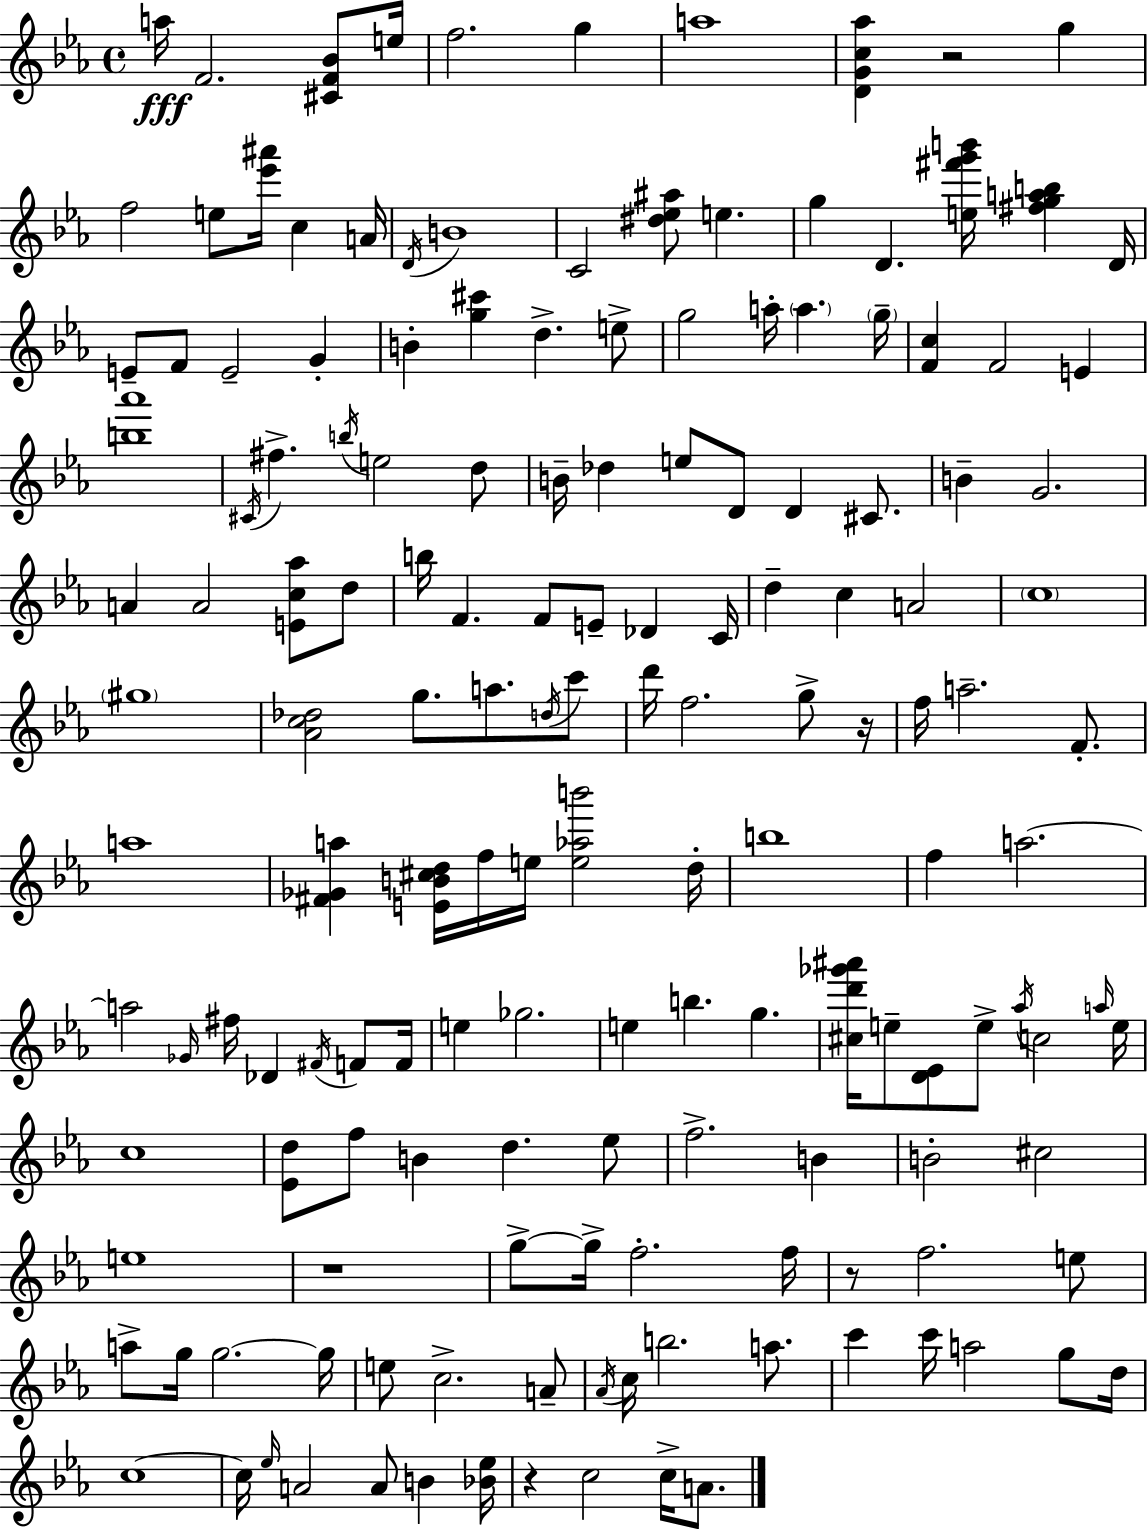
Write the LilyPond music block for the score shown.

{
  \clef treble
  \time 4/4
  \defaultTimeSignature
  \key ees \major
  a''16\fff f'2. <cis' f' bes'>8 e''16 | f''2. g''4 | a''1 | <d' g' c'' aes''>4 r2 g''4 | \break f''2 e''8 <ees''' ais'''>16 c''4 a'16 | \acciaccatura { d'16 } b'1 | c'2 <dis'' ees'' ais''>8 e''4. | g''4 d'4. <e'' fis''' g''' b'''>16 <fis'' g'' a'' b''>4 d'16 | \break e'8-- f'8 e'2-- g'4-. | b'4-. <g'' cis'''>4 d''4.-> e''8-> | g''2 a''16-. \parenthesize a''4. \parenthesize g''16-- | <f' c''>4 f'2 e'4 | \break <b'' aes'''>1 | \acciaccatura { cis'16 } fis''4.-> \acciaccatura { b''16 } e''2 d''8 | b'16-- des''4 e''8 d'8 d'4 cis'8. | b'4-- g'2. | \break a'4 a'2 <e' c'' aes''>8 d''8 | b''16 f'4. f'8 e'8-- des'4 c'16 | d''4-- c''4 a'2 | \parenthesize c''1 | \break \parenthesize gis''1 | <aes' c'' des''>2 g''8. a''8. \acciaccatura { d''16 } c'''8 | d'''16 f''2. g''8-> r16 | f''16 a''2.-- f'8.-. | \break a''1 | <fis' ges' a''>4 <e' b' cis'' d''>16 f''16 e''16 <e'' aes'' b'''>2 d''16-. | b''1 | f''4 a''2.~ | \break a''2 \grace { ges'16 } fis''16 des'4 \acciaccatura { fis'16 } f'8 f'16 | e''4 ges''2. | e''4 b''4. g''4. | <cis'' d''' ges''' ais'''>16 e''8-- <d' ees'>8 e''8-> \acciaccatura { aes''16 } c''2 \grace { a''16 } e''16 | \break c''1 | <ees' d''>8 f''8 b'4 d''4. ees''8 | f''2.-> b'4 | b'2-. cis''2 | \break e''1 | r1 | g''8->~ g''16-> f''2.-. f''16 | r8 f''2. e''8 | \break a''8-> g''16 g''2.~ g''16 | e''8 c''2.-> a'8-- | \acciaccatura { aes'16 } c''16 b''2. a''8. | c'''4 c'''16 a''2 g''8 d''16 | \break c''1~ | c''16 \grace { ees''16 } a'2 a'8 b'4 <bes' ees''>16 | r4 c''2 c''16-> a'8. | \bar "|."
}